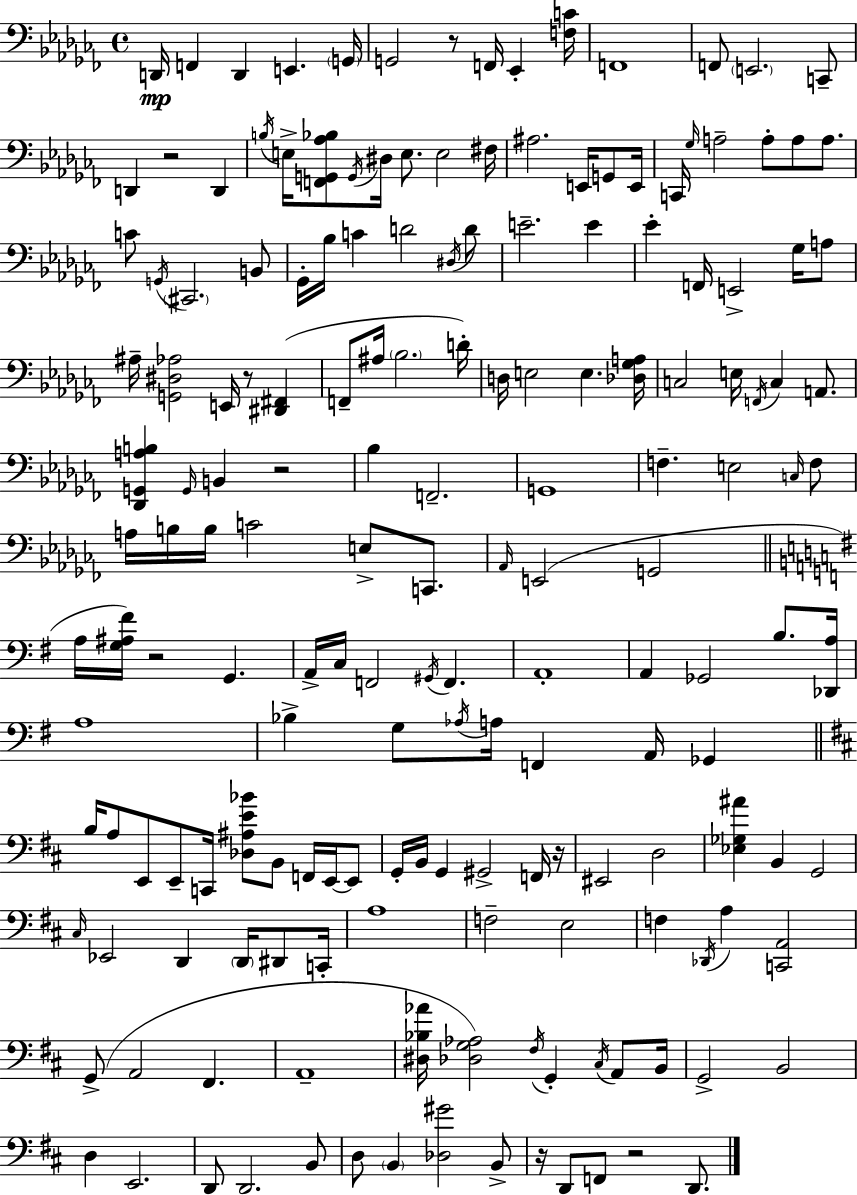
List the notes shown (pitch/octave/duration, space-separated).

D2/s F2/q D2/q E2/q. G2/s G2/h R/e F2/s Eb2/q [F3,C4]/s F2/w F2/e E2/h. C2/e D2/q R/h D2/q {B3/s} E3/s [F2,G2,Ab3,Bb3]/e {G2/s} D#3/s E3/e. E3/h F#3/s A#3/h. E2/s G2/e E2/s C2/s {Gb3/s} A3/h A3/e A3/e A3/e. C4/e {G2/s} C#2/h. B2/e Gb2/s Bb3/s C4/q D4/h {D#3/s} D4/e E4/h. E4/q Eb4/q F2/s E2/h Gb3/s A3/e A#3/s [G2,D#3,Ab3]/h E2/s R/e [D#2,F#2]/q F2/e A#3/s Bb3/h. D4/s D3/s E3/h E3/q. [Db3,Gb3,A3]/s C3/h E3/s {F2/s} C3/q A2/e. [Db2,G2,A3,B3]/q {G2/s} B2/q R/h Bb3/q F2/h. G2/w F3/q. E3/h {C3/s} F3/e A3/s B3/s B3/s C4/h E3/e C2/e. {Ab2/s} E2/h G2/h A3/s [G3,A#3,F#4]/s R/h G2/q. A2/s C3/s F2/h {G#2/s} F2/q. A2/w A2/q Gb2/h B3/e. [Db2,A3]/s A3/w Bb3/q G3/e {Ab3/s} A3/s F2/q A2/s Gb2/q B3/s A3/e E2/e E2/e C2/s [Db3,A#3,E4,Bb4]/e B2/e F2/s E2/s E2/e G2/s B2/s G2/q G#2/h F2/s R/s E#2/h D3/h [Eb3,Gb3,A#4]/q B2/q G2/h {C#3/s} Eb2/h D2/q D2/s D#2/e C2/s A3/w F3/h E3/h F3/q {Db2/s} A3/q [C2,A2]/h G2/e A2/h F#2/q. A2/w [D#3,Bb3,Ab4]/s [Db3,G3,Ab3]/h {F#3/s} G2/q {C#3/s} A2/e B2/s G2/h B2/h D3/q E2/h. D2/e D2/h. B2/e D3/e B2/q [Db3,G#4]/h B2/e R/s D2/e F2/e R/h D2/e.